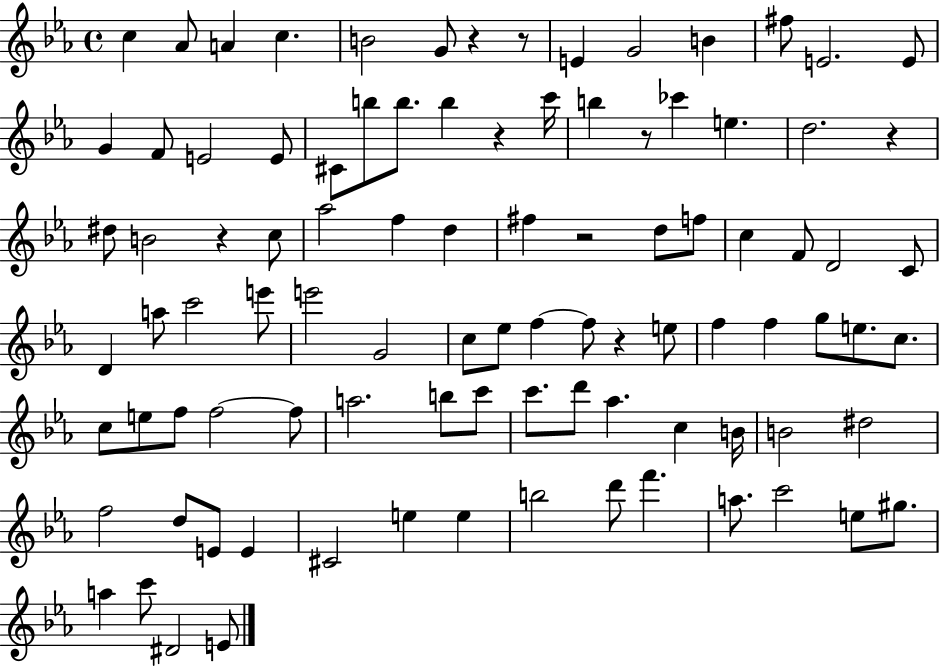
{
  \clef treble
  \time 4/4
  \defaultTimeSignature
  \key ees \major
  c''4 aes'8 a'4 c''4. | b'2 g'8 r4 r8 | e'4 g'2 b'4 | fis''8 e'2. e'8 | \break g'4 f'8 e'2 e'8 | cis'8 b''8 b''8. b''4 r4 c'''16 | b''4 r8 ces'''4 e''4. | d''2. r4 | \break dis''8 b'2 r4 c''8 | aes''2 f''4 d''4 | fis''4 r2 d''8 f''8 | c''4 f'8 d'2 c'8 | \break d'4 a''8 c'''2 e'''8 | e'''2 g'2 | c''8 ees''8 f''4~ f''8 r4 e''8 | f''4 f''4 g''8 e''8. c''8. | \break c''8 e''8 f''8 f''2~ f''8 | a''2. b''8 c'''8 | c'''8. d'''8 aes''4. c''4 b'16 | b'2 dis''2 | \break f''2 d''8 e'8 e'4 | cis'2 e''4 e''4 | b''2 d'''8 f'''4. | a''8. c'''2 e''8 gis''8. | \break a''4 c'''8 dis'2 e'8 | \bar "|."
}